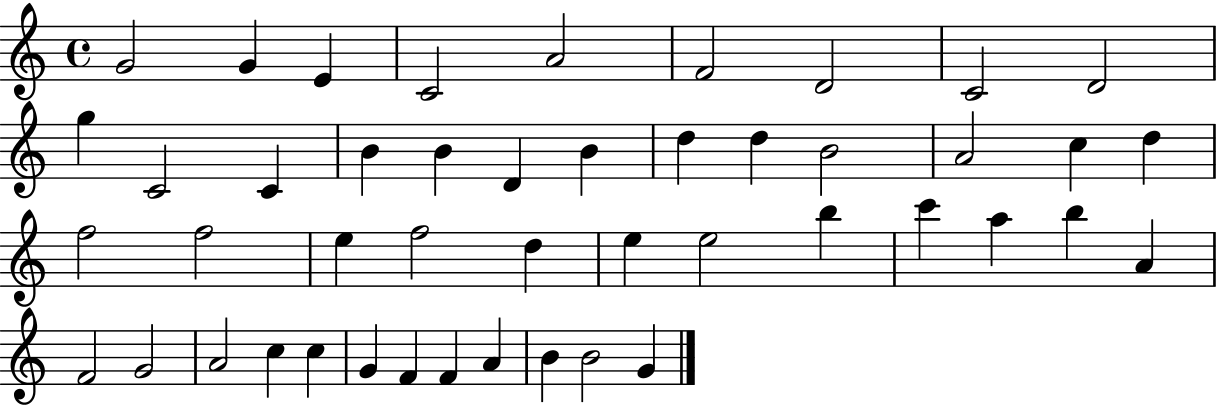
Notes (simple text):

G4/h G4/q E4/q C4/h A4/h F4/h D4/h C4/h D4/h G5/q C4/h C4/q B4/q B4/q D4/q B4/q D5/q D5/q B4/h A4/h C5/q D5/q F5/h F5/h E5/q F5/h D5/q E5/q E5/h B5/q C6/q A5/q B5/q A4/q F4/h G4/h A4/h C5/q C5/q G4/q F4/q F4/q A4/q B4/q B4/h G4/q